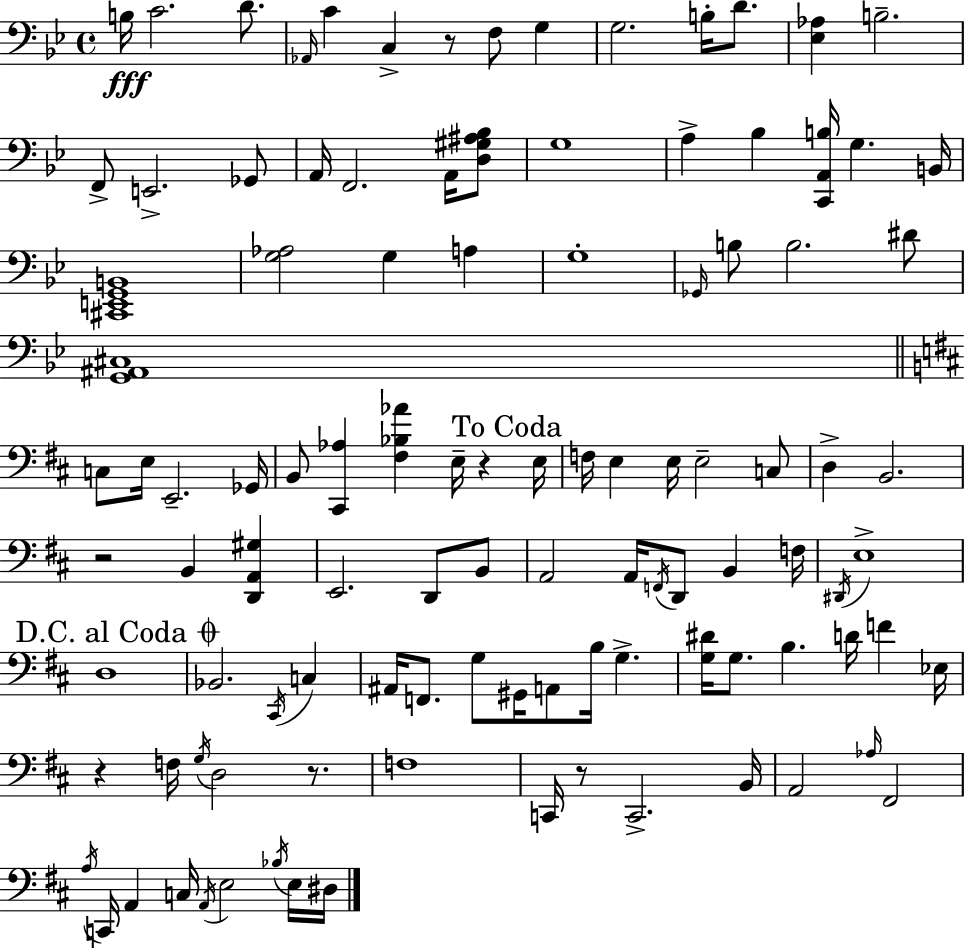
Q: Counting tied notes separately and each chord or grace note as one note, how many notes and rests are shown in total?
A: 107